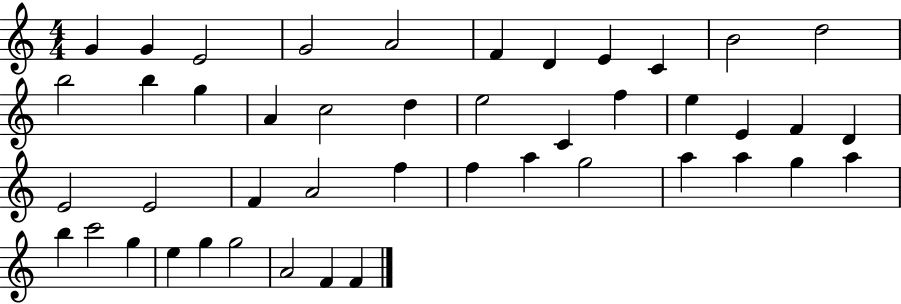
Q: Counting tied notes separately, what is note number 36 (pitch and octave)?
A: A5